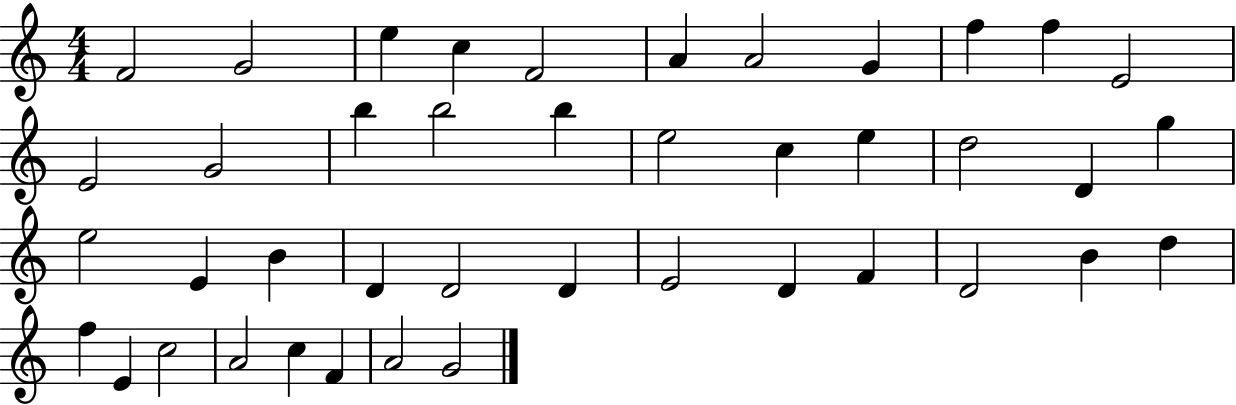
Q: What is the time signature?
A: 4/4